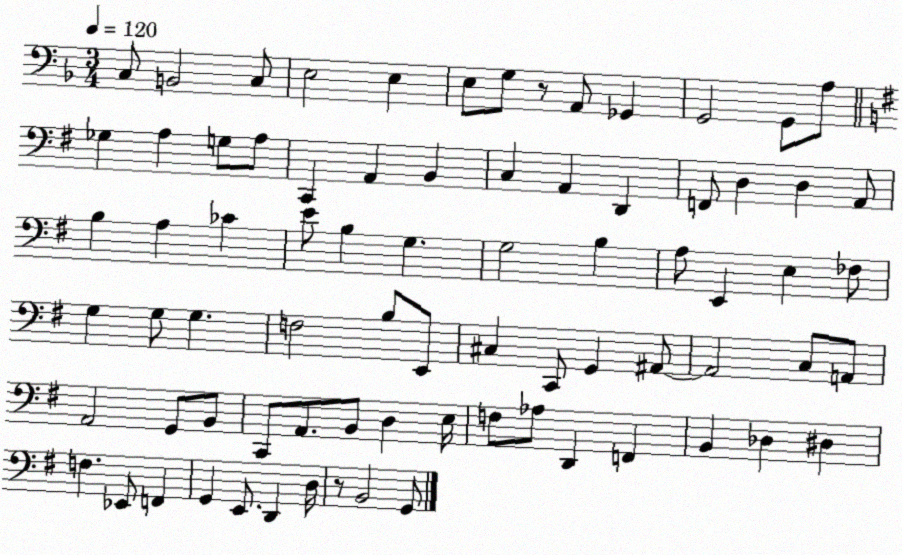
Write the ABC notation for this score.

X:1
T:
M:3/4
L:1/8
Q:1/4=120
K:F clef=bass
C, =B,,4 C, | E,4 E,2 | E, G, z A,, _G,,2 | G,,4 G,, A, ||
K:Em clef=bass
_G,2 A,2 =G, A, | C,,2 A,,2 B,,2 | C,2 A,,2 D,,2 | =F,, D,2 D,2 A,, |
B,2 A,2 _C2 | E B,2 G,3 | G,4 B,2 | A, E,,2 E,2 _F, |
G,2 G, G,3 | =F,4 B, E,, | ^C,2 =C,, G,,2 ^A,,- | ^A,,4 C, =A,, |
A,,4 G,, B,, | C,, A,,3/2 B,, D,2 E,/2 | =F, _A, D,,2 =F,,2 | B,,2 _D,2 ^D,2 |
=F,3 _E,, =F,,2 | G,,2 E,,3/2 D,,2 D,/2 | z B,,4 G,, |]